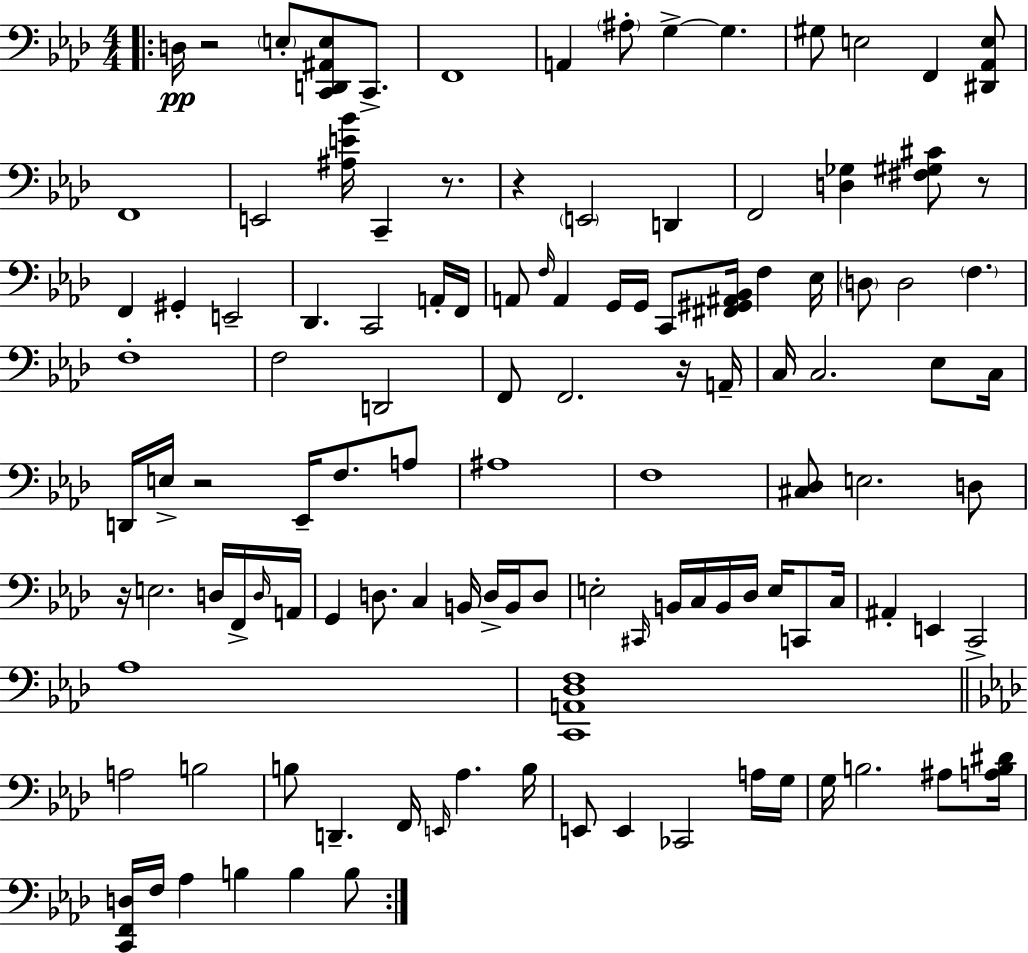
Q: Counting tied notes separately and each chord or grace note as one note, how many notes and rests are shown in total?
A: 117